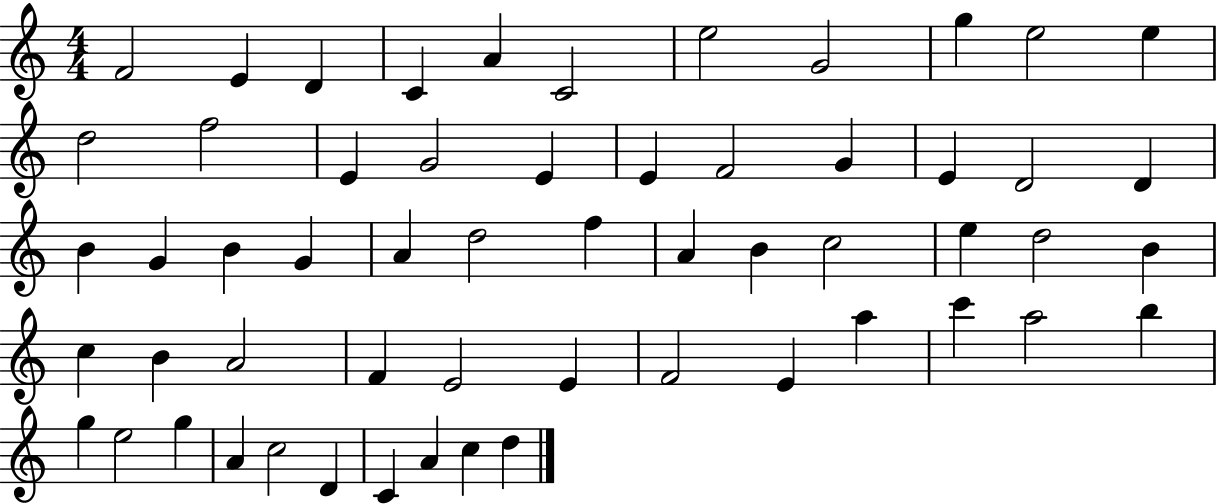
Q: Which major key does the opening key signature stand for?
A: C major